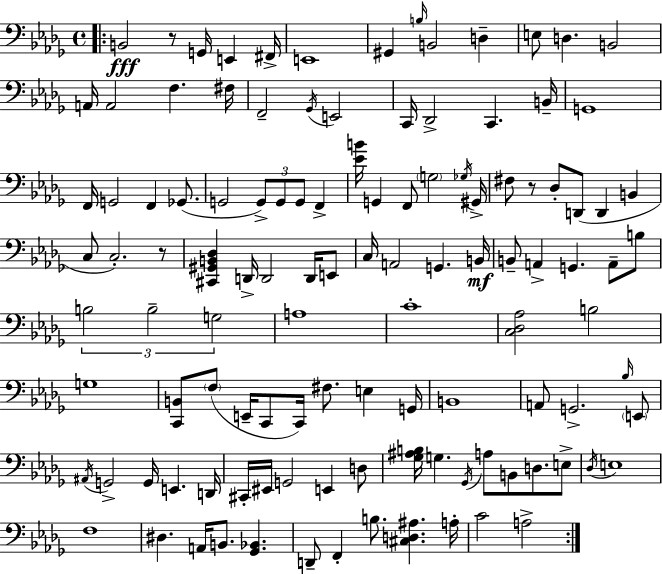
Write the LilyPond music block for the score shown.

{
  \clef bass
  \time 4/4
  \defaultTimeSignature
  \key bes \minor
  \repeat volta 2 { \bar ".|:" b,2\fff r8 g,16 e,4 fis,16-> | e,1 | gis,4 \grace { b16 } b,2 d4-- | e8 d4. b,2 | \break a,16 a,2 f4. fis16 | f,2-- \acciaccatura { ges,16 } e,2 | c,16 des,2-> c,4. b,16-- | g,1 | \break f,16 g,2 f,4 ges,8.( | g,2 \tuplet 3/2 { g,8->) g,8 g,8 } f,4-> | <ees' b'>16 g,4 f,8 \parenthesize g2 \acciaccatura { ges16 } gis,16-> | fis8 r8 des8-. d,8( d,4 b,4 | \break c8 c2.-.) r8 | <cis, gis, b, des>4 d,16-> d,2 d,16 e,8 | c16 a,2 g,4. b,16\mf | b,8-- a,4-> g,4. a,8-- b8 | \break \tuplet 3/2 { b2 b2-- g2 } | a1 | c'1-. | <c des aes>2 b2 | \break g1 | <c, b,>8 \parenthesize f8( e,16-- c,8 c,16) fis8. e4 g,16 | b,1 | a,8 g,2.-> \grace { bes16 } \parenthesize e,8 | \break \acciaccatura { ais,16 } g,2-> g,16 e,4. d,16 | cis,16-. eis,16 g,2 e,4 d8 | <ges ais b>16 g4. \acciaccatura { ges,16 } a8 b,8 d8. e8-> | \acciaccatura { des16 } e1 | \break f1 | dis4. a,16 b,8. <ges, bes,>4. | d,8-- f,4-. b8. <cis d ais>4. a16-. | c'2 a2-> | \break }
}